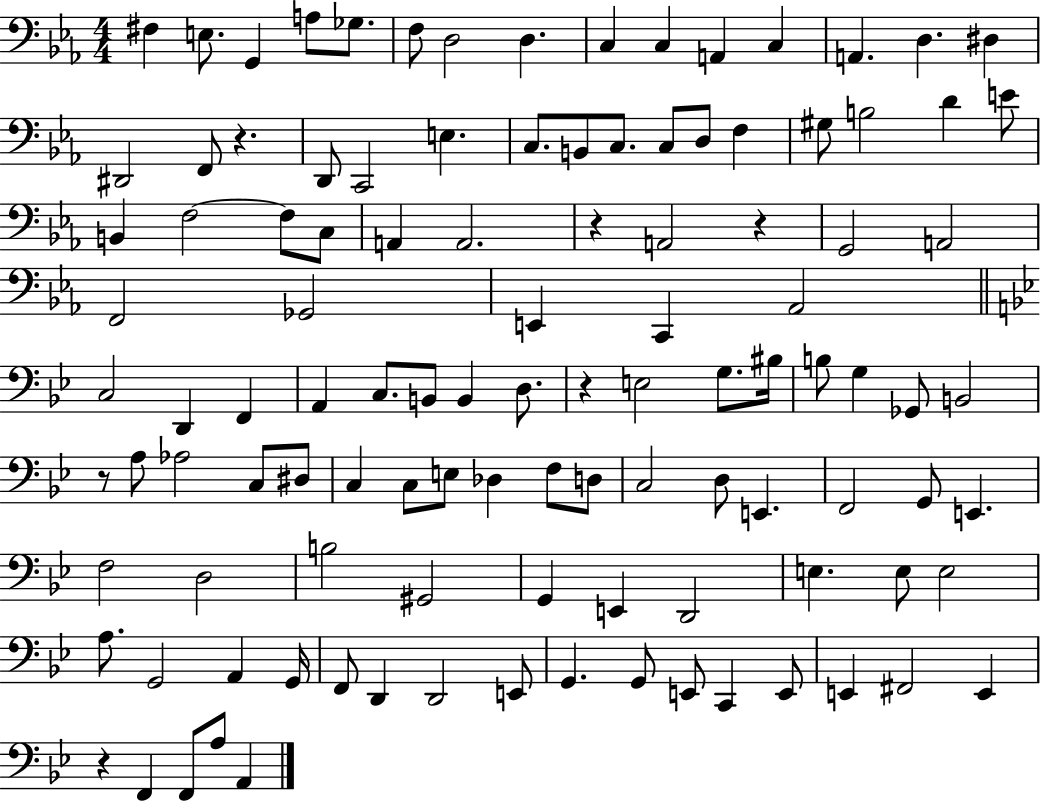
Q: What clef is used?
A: bass